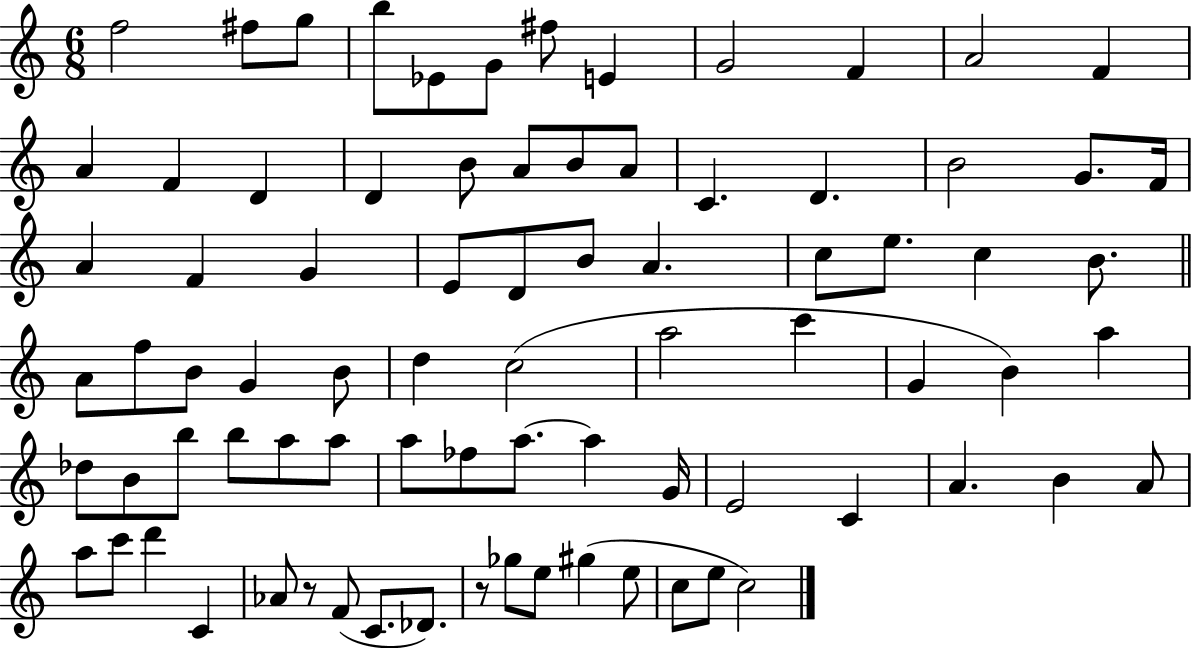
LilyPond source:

{
  \clef treble
  \numericTimeSignature
  \time 6/8
  \key c \major
  f''2 fis''8 g''8 | b''8 ees'8 g'8 fis''8 e'4 | g'2 f'4 | a'2 f'4 | \break a'4 f'4 d'4 | d'4 b'8 a'8 b'8 a'8 | c'4. d'4. | b'2 g'8. f'16 | \break a'4 f'4 g'4 | e'8 d'8 b'8 a'4. | c''8 e''8. c''4 b'8. | \bar "||" \break \key a \minor a'8 f''8 b'8 g'4 b'8 | d''4 c''2( | a''2 c'''4 | g'4 b'4) a''4 | \break des''8 b'8 b''8 b''8 a''8 a''8 | a''8 fes''8 a''8.~ a''4 g'16 | e'2 c'4 | a'4. b'4 a'8 | \break a''8 c'''8 d'''4 c'4 | aes'8 r8 f'8( c'8. des'8.) | r8 ges''8 e''8 gis''4( e''8 | c''8 e''8 c''2) | \break \bar "|."
}